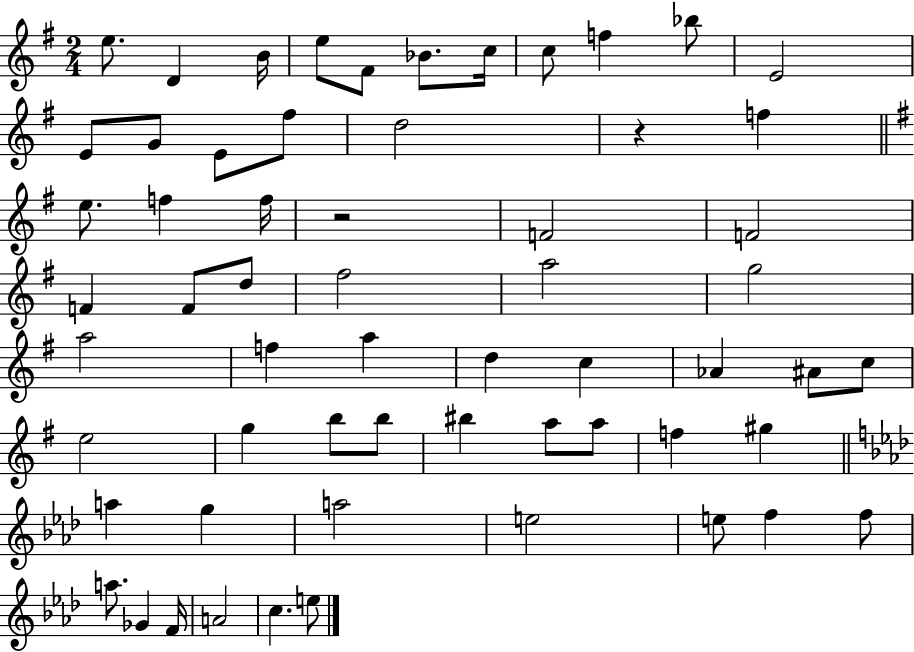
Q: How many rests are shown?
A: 2